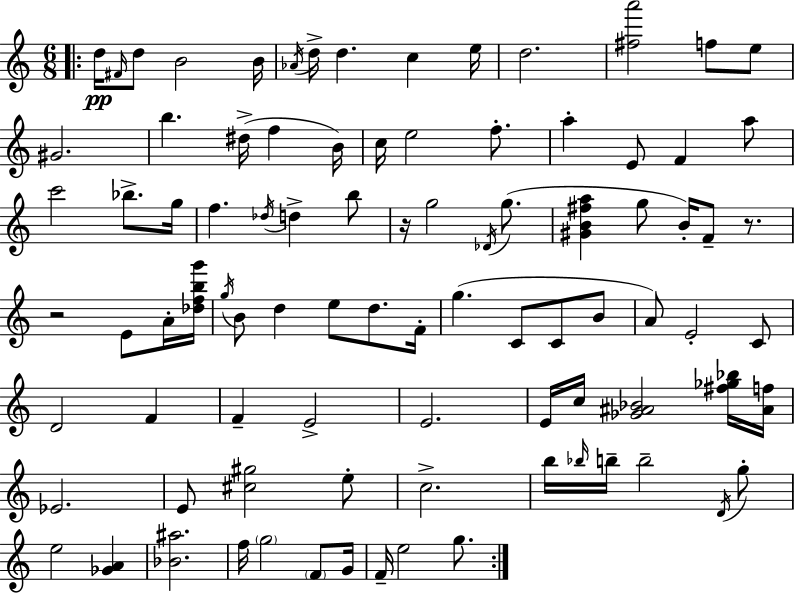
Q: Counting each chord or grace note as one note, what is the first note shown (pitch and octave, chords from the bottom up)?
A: D5